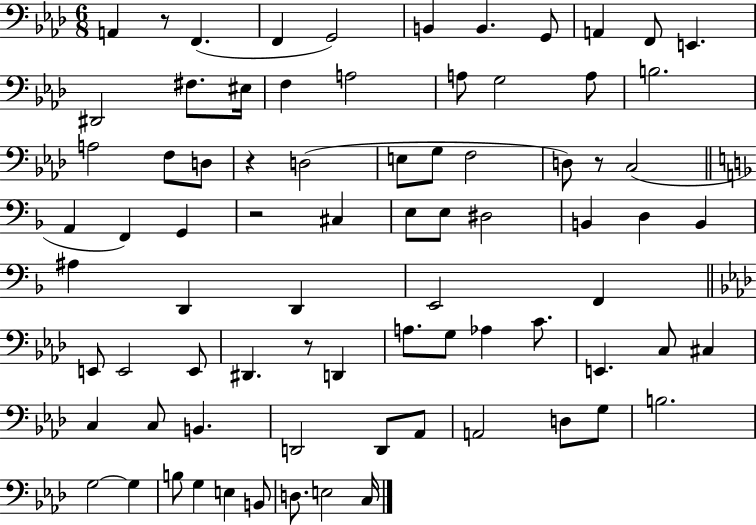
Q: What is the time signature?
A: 6/8